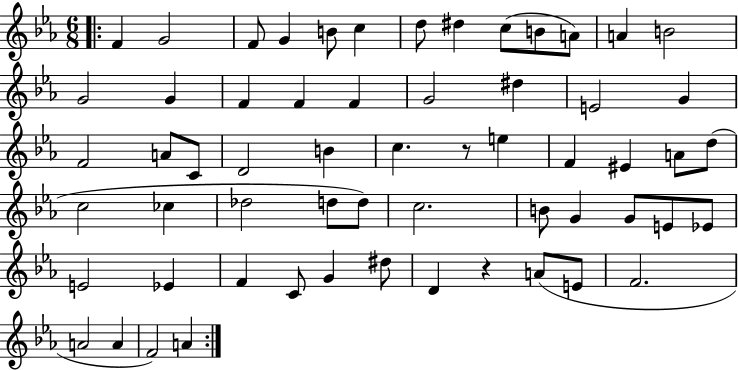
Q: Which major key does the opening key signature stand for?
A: Eb major